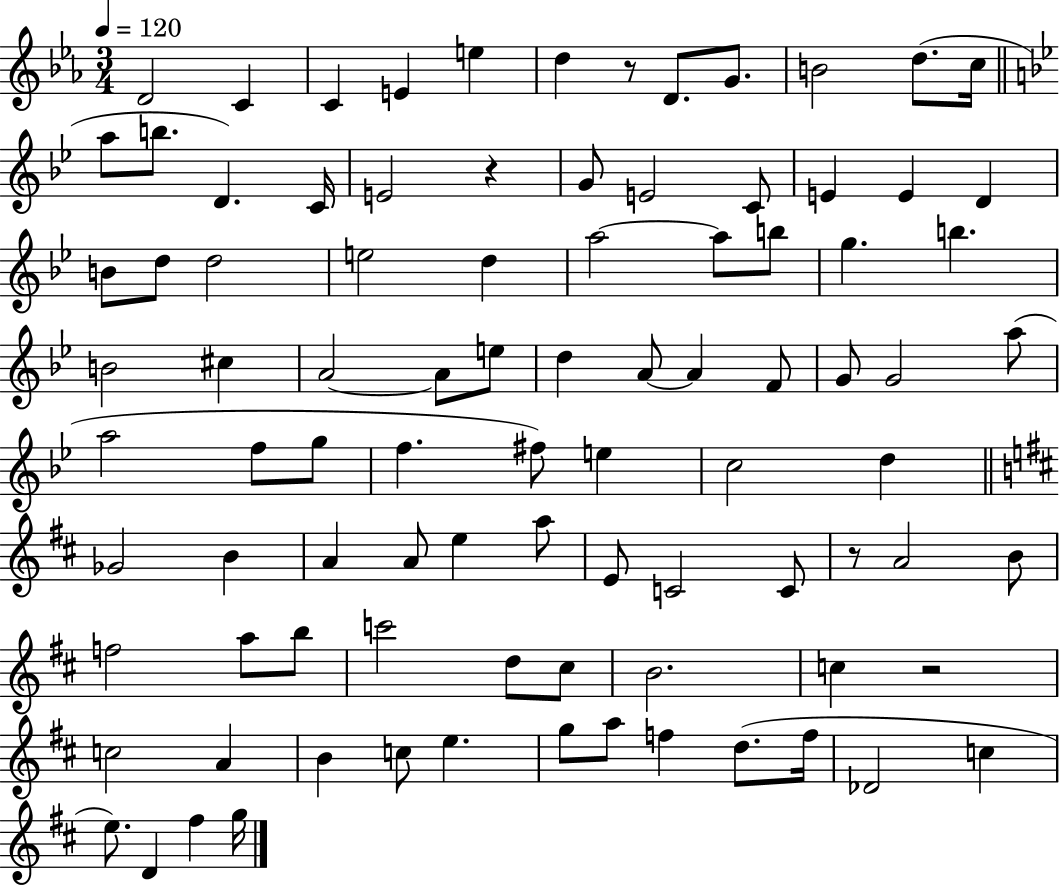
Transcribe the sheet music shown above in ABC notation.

X:1
T:
M:3/4
L:1/8
Q:1/4=120
K:Eb
D4 C2 | C2 =E2 =e2 | d2 z D3/2 G3/2 | =B4 (d3/2 c/2 ||
K:Gm
a =b3/2 D3) C/2 | =E4 z2 | G =E4 C | =E2 =E2 D2 |
=B d d4 | =e4 d2 | a4- a =b | g3 =b3 |
=B4 ^c2 | A4- A =e | d2 A- A2 F | G G4 (a |
a4 f g | f3 ^f) =e2 | c4 d2 ||
K:D
_G4 B2 | A2 A e2 a | E =C4 =C | z A4 B |
=f4 a b | =c'4 d ^c | B6 | =c2 z4 |
=c4 A2 | B2 =c e3 | g a =f2 (d3/2 =f/2 | _D4 =c2 |
e3/2) D2 f2 g/2 |]